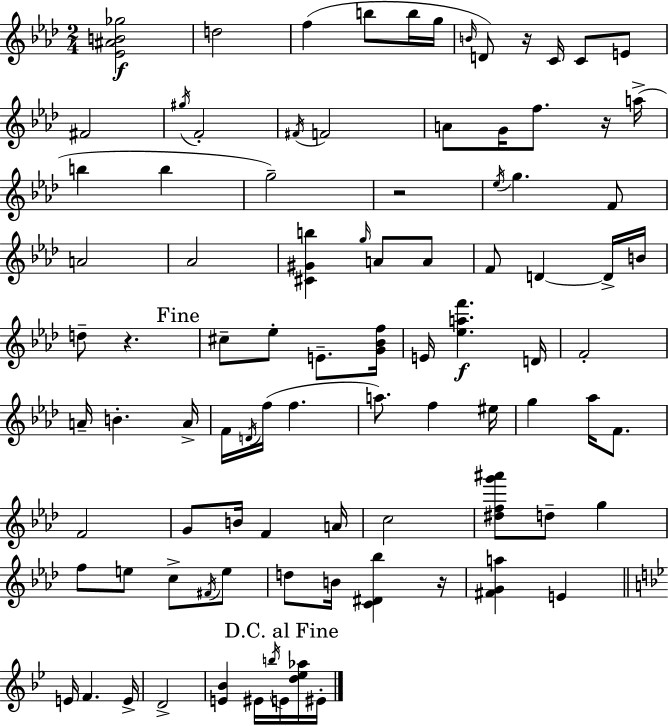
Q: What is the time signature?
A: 2/4